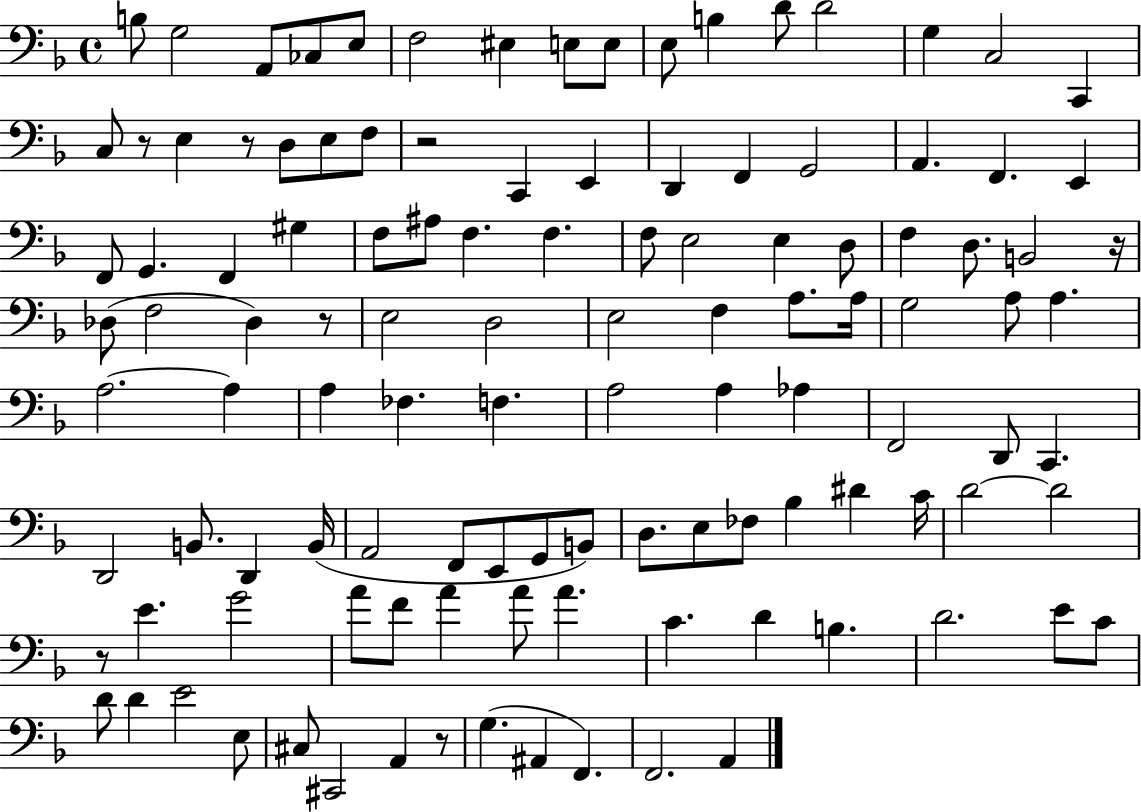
B3/e G3/h A2/e Cb3/e E3/e F3/h E#3/q E3/e E3/e E3/e B3/q D4/e D4/h G3/q C3/h C2/q C3/e R/e E3/q R/e D3/e E3/e F3/e R/h C2/q E2/q D2/q F2/q G2/h A2/q. F2/q. E2/q F2/e G2/q. F2/q G#3/q F3/e A#3/e F3/q. F3/q. F3/e E3/h E3/q D3/e F3/q D3/e. B2/h R/s Db3/e F3/h Db3/q R/e E3/h D3/h E3/h F3/q A3/e. A3/s G3/h A3/e A3/q. A3/h. A3/q A3/q Fb3/q. F3/q. A3/h A3/q Ab3/q F2/h D2/e C2/q. D2/h B2/e. D2/q B2/s A2/h F2/e E2/e G2/e B2/e D3/e. E3/e Fb3/e Bb3/q D#4/q C4/s D4/h D4/h R/e E4/q. G4/h A4/e F4/e A4/q A4/e A4/q. C4/q. D4/q B3/q. D4/h. E4/e C4/e D4/e D4/q E4/h E3/e C#3/e C#2/h A2/q R/e G3/q. A#2/q F2/q. F2/h. A2/q